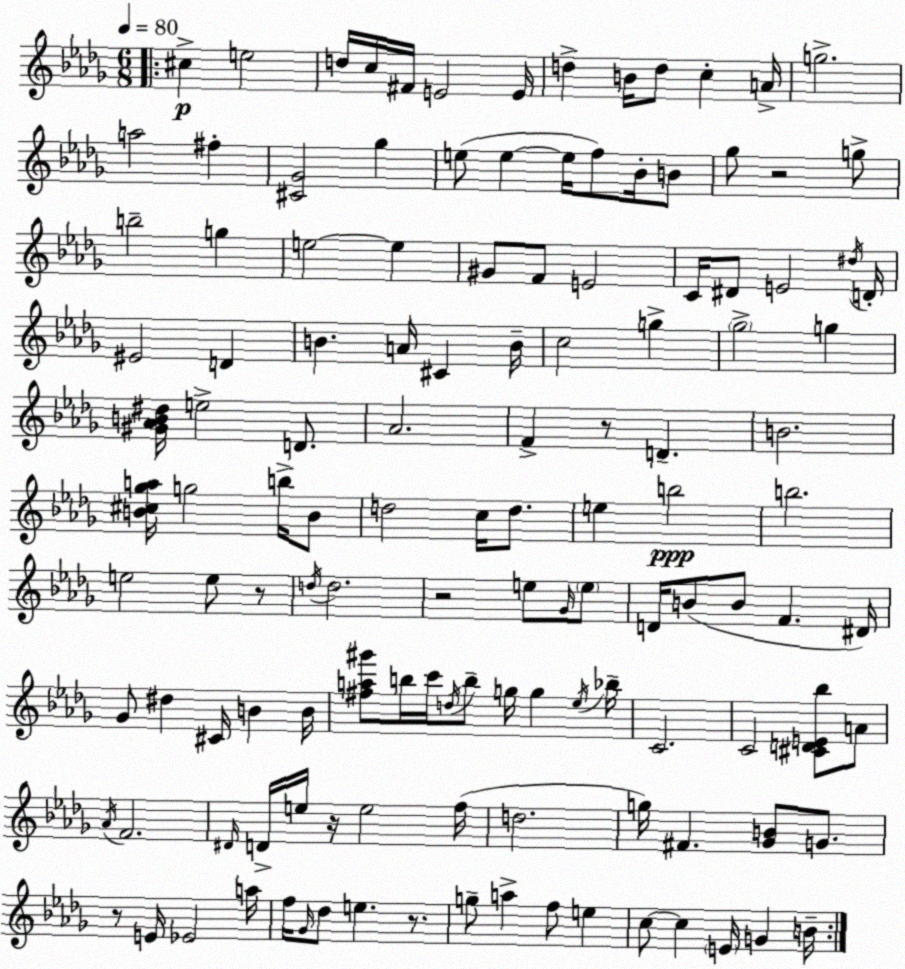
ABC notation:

X:1
T:
M:6/8
L:1/8
Q:1/4=80
K:Bbm
|: !p!!accent!^c2 =e4 | =d/2 c/2 ^F/2 =E4 =E/2 | !accent!=d2 =B/2 =d .c2 !accent!=A/2 | !accent!=g6 |
=a4 .^f2 | [^CG]4 g2 | (=e =e2- =e/2 f) .B/2 =B | g z4 !accent!=g |
!tenuto!=b4 =g2 | =e4- =e2 | ^G F =E4 | C/2 ^D =E4 {/^d/2} .=D/2 |
^E4 =D2 | =B3 =A/2 ^C2 !tenuto!=B/2 | c4 !accent!=g2 | !accent!g4 =g2 |
[^GA=B^d]/2 !accent!=e4 =D3/2 | A6 | !accent!F2 z !tenuto!=D3 | =B6 |
[=B^cg=a]/2 =g4 !accent!=b/2 =B | =d4 c/2 =d3/2 | =e2 !ppp!=b4 | =b6 |
=e4 =e z | {/=d/2} =d6 | z4 =e {G/2} =e | =D/2 (=B =B F3 ^D/2) |
G ^d2 ^C/2 =B2 =B/2 | [^f=a^g'] =b/2 c'/2 {/=d/2} !tenuto!=b =g/2 =g2 {/e/2} !tenuto!_b/2 | C6 | C4 [^C=D=Eb] =A |
{/A/2} F6 | {^D/2} !accent!=D/2 =e/2 z/2 =e4 (f/2 | =d6 | =g/2) ^F3 [_G=B] =G3/2 |
z =E/2 _E4 =a/2 | f/2 {G/2} d =e3 z3/2 | !tenuto!=g !accent!=a2 f =e2 | c- c2 =E/2 =G2 !tenuto!=B/2 :|